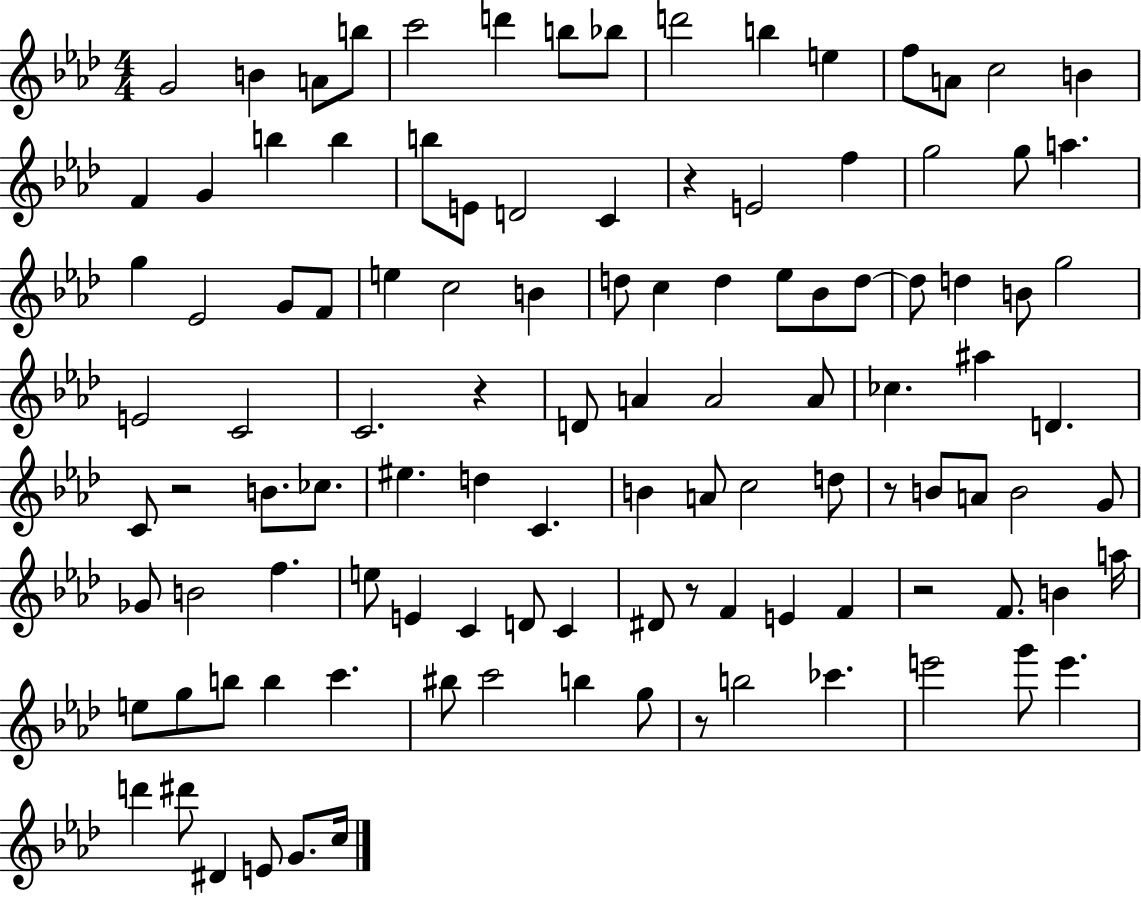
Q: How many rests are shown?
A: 7